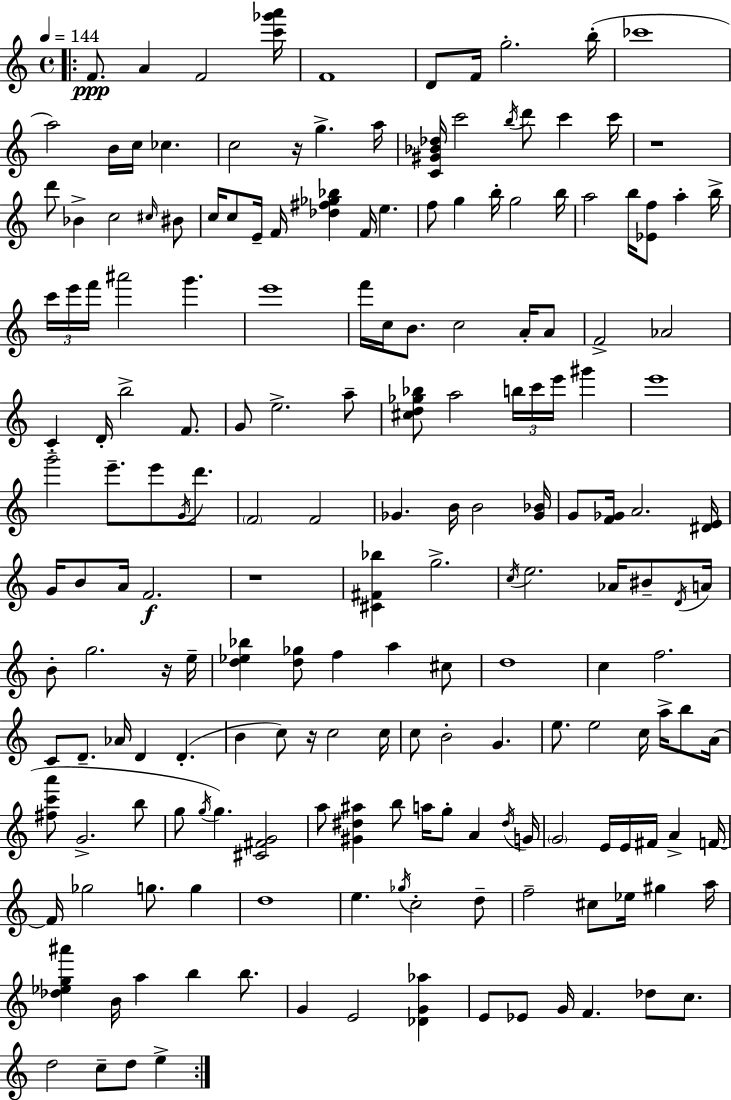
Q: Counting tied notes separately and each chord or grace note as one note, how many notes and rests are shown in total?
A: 187